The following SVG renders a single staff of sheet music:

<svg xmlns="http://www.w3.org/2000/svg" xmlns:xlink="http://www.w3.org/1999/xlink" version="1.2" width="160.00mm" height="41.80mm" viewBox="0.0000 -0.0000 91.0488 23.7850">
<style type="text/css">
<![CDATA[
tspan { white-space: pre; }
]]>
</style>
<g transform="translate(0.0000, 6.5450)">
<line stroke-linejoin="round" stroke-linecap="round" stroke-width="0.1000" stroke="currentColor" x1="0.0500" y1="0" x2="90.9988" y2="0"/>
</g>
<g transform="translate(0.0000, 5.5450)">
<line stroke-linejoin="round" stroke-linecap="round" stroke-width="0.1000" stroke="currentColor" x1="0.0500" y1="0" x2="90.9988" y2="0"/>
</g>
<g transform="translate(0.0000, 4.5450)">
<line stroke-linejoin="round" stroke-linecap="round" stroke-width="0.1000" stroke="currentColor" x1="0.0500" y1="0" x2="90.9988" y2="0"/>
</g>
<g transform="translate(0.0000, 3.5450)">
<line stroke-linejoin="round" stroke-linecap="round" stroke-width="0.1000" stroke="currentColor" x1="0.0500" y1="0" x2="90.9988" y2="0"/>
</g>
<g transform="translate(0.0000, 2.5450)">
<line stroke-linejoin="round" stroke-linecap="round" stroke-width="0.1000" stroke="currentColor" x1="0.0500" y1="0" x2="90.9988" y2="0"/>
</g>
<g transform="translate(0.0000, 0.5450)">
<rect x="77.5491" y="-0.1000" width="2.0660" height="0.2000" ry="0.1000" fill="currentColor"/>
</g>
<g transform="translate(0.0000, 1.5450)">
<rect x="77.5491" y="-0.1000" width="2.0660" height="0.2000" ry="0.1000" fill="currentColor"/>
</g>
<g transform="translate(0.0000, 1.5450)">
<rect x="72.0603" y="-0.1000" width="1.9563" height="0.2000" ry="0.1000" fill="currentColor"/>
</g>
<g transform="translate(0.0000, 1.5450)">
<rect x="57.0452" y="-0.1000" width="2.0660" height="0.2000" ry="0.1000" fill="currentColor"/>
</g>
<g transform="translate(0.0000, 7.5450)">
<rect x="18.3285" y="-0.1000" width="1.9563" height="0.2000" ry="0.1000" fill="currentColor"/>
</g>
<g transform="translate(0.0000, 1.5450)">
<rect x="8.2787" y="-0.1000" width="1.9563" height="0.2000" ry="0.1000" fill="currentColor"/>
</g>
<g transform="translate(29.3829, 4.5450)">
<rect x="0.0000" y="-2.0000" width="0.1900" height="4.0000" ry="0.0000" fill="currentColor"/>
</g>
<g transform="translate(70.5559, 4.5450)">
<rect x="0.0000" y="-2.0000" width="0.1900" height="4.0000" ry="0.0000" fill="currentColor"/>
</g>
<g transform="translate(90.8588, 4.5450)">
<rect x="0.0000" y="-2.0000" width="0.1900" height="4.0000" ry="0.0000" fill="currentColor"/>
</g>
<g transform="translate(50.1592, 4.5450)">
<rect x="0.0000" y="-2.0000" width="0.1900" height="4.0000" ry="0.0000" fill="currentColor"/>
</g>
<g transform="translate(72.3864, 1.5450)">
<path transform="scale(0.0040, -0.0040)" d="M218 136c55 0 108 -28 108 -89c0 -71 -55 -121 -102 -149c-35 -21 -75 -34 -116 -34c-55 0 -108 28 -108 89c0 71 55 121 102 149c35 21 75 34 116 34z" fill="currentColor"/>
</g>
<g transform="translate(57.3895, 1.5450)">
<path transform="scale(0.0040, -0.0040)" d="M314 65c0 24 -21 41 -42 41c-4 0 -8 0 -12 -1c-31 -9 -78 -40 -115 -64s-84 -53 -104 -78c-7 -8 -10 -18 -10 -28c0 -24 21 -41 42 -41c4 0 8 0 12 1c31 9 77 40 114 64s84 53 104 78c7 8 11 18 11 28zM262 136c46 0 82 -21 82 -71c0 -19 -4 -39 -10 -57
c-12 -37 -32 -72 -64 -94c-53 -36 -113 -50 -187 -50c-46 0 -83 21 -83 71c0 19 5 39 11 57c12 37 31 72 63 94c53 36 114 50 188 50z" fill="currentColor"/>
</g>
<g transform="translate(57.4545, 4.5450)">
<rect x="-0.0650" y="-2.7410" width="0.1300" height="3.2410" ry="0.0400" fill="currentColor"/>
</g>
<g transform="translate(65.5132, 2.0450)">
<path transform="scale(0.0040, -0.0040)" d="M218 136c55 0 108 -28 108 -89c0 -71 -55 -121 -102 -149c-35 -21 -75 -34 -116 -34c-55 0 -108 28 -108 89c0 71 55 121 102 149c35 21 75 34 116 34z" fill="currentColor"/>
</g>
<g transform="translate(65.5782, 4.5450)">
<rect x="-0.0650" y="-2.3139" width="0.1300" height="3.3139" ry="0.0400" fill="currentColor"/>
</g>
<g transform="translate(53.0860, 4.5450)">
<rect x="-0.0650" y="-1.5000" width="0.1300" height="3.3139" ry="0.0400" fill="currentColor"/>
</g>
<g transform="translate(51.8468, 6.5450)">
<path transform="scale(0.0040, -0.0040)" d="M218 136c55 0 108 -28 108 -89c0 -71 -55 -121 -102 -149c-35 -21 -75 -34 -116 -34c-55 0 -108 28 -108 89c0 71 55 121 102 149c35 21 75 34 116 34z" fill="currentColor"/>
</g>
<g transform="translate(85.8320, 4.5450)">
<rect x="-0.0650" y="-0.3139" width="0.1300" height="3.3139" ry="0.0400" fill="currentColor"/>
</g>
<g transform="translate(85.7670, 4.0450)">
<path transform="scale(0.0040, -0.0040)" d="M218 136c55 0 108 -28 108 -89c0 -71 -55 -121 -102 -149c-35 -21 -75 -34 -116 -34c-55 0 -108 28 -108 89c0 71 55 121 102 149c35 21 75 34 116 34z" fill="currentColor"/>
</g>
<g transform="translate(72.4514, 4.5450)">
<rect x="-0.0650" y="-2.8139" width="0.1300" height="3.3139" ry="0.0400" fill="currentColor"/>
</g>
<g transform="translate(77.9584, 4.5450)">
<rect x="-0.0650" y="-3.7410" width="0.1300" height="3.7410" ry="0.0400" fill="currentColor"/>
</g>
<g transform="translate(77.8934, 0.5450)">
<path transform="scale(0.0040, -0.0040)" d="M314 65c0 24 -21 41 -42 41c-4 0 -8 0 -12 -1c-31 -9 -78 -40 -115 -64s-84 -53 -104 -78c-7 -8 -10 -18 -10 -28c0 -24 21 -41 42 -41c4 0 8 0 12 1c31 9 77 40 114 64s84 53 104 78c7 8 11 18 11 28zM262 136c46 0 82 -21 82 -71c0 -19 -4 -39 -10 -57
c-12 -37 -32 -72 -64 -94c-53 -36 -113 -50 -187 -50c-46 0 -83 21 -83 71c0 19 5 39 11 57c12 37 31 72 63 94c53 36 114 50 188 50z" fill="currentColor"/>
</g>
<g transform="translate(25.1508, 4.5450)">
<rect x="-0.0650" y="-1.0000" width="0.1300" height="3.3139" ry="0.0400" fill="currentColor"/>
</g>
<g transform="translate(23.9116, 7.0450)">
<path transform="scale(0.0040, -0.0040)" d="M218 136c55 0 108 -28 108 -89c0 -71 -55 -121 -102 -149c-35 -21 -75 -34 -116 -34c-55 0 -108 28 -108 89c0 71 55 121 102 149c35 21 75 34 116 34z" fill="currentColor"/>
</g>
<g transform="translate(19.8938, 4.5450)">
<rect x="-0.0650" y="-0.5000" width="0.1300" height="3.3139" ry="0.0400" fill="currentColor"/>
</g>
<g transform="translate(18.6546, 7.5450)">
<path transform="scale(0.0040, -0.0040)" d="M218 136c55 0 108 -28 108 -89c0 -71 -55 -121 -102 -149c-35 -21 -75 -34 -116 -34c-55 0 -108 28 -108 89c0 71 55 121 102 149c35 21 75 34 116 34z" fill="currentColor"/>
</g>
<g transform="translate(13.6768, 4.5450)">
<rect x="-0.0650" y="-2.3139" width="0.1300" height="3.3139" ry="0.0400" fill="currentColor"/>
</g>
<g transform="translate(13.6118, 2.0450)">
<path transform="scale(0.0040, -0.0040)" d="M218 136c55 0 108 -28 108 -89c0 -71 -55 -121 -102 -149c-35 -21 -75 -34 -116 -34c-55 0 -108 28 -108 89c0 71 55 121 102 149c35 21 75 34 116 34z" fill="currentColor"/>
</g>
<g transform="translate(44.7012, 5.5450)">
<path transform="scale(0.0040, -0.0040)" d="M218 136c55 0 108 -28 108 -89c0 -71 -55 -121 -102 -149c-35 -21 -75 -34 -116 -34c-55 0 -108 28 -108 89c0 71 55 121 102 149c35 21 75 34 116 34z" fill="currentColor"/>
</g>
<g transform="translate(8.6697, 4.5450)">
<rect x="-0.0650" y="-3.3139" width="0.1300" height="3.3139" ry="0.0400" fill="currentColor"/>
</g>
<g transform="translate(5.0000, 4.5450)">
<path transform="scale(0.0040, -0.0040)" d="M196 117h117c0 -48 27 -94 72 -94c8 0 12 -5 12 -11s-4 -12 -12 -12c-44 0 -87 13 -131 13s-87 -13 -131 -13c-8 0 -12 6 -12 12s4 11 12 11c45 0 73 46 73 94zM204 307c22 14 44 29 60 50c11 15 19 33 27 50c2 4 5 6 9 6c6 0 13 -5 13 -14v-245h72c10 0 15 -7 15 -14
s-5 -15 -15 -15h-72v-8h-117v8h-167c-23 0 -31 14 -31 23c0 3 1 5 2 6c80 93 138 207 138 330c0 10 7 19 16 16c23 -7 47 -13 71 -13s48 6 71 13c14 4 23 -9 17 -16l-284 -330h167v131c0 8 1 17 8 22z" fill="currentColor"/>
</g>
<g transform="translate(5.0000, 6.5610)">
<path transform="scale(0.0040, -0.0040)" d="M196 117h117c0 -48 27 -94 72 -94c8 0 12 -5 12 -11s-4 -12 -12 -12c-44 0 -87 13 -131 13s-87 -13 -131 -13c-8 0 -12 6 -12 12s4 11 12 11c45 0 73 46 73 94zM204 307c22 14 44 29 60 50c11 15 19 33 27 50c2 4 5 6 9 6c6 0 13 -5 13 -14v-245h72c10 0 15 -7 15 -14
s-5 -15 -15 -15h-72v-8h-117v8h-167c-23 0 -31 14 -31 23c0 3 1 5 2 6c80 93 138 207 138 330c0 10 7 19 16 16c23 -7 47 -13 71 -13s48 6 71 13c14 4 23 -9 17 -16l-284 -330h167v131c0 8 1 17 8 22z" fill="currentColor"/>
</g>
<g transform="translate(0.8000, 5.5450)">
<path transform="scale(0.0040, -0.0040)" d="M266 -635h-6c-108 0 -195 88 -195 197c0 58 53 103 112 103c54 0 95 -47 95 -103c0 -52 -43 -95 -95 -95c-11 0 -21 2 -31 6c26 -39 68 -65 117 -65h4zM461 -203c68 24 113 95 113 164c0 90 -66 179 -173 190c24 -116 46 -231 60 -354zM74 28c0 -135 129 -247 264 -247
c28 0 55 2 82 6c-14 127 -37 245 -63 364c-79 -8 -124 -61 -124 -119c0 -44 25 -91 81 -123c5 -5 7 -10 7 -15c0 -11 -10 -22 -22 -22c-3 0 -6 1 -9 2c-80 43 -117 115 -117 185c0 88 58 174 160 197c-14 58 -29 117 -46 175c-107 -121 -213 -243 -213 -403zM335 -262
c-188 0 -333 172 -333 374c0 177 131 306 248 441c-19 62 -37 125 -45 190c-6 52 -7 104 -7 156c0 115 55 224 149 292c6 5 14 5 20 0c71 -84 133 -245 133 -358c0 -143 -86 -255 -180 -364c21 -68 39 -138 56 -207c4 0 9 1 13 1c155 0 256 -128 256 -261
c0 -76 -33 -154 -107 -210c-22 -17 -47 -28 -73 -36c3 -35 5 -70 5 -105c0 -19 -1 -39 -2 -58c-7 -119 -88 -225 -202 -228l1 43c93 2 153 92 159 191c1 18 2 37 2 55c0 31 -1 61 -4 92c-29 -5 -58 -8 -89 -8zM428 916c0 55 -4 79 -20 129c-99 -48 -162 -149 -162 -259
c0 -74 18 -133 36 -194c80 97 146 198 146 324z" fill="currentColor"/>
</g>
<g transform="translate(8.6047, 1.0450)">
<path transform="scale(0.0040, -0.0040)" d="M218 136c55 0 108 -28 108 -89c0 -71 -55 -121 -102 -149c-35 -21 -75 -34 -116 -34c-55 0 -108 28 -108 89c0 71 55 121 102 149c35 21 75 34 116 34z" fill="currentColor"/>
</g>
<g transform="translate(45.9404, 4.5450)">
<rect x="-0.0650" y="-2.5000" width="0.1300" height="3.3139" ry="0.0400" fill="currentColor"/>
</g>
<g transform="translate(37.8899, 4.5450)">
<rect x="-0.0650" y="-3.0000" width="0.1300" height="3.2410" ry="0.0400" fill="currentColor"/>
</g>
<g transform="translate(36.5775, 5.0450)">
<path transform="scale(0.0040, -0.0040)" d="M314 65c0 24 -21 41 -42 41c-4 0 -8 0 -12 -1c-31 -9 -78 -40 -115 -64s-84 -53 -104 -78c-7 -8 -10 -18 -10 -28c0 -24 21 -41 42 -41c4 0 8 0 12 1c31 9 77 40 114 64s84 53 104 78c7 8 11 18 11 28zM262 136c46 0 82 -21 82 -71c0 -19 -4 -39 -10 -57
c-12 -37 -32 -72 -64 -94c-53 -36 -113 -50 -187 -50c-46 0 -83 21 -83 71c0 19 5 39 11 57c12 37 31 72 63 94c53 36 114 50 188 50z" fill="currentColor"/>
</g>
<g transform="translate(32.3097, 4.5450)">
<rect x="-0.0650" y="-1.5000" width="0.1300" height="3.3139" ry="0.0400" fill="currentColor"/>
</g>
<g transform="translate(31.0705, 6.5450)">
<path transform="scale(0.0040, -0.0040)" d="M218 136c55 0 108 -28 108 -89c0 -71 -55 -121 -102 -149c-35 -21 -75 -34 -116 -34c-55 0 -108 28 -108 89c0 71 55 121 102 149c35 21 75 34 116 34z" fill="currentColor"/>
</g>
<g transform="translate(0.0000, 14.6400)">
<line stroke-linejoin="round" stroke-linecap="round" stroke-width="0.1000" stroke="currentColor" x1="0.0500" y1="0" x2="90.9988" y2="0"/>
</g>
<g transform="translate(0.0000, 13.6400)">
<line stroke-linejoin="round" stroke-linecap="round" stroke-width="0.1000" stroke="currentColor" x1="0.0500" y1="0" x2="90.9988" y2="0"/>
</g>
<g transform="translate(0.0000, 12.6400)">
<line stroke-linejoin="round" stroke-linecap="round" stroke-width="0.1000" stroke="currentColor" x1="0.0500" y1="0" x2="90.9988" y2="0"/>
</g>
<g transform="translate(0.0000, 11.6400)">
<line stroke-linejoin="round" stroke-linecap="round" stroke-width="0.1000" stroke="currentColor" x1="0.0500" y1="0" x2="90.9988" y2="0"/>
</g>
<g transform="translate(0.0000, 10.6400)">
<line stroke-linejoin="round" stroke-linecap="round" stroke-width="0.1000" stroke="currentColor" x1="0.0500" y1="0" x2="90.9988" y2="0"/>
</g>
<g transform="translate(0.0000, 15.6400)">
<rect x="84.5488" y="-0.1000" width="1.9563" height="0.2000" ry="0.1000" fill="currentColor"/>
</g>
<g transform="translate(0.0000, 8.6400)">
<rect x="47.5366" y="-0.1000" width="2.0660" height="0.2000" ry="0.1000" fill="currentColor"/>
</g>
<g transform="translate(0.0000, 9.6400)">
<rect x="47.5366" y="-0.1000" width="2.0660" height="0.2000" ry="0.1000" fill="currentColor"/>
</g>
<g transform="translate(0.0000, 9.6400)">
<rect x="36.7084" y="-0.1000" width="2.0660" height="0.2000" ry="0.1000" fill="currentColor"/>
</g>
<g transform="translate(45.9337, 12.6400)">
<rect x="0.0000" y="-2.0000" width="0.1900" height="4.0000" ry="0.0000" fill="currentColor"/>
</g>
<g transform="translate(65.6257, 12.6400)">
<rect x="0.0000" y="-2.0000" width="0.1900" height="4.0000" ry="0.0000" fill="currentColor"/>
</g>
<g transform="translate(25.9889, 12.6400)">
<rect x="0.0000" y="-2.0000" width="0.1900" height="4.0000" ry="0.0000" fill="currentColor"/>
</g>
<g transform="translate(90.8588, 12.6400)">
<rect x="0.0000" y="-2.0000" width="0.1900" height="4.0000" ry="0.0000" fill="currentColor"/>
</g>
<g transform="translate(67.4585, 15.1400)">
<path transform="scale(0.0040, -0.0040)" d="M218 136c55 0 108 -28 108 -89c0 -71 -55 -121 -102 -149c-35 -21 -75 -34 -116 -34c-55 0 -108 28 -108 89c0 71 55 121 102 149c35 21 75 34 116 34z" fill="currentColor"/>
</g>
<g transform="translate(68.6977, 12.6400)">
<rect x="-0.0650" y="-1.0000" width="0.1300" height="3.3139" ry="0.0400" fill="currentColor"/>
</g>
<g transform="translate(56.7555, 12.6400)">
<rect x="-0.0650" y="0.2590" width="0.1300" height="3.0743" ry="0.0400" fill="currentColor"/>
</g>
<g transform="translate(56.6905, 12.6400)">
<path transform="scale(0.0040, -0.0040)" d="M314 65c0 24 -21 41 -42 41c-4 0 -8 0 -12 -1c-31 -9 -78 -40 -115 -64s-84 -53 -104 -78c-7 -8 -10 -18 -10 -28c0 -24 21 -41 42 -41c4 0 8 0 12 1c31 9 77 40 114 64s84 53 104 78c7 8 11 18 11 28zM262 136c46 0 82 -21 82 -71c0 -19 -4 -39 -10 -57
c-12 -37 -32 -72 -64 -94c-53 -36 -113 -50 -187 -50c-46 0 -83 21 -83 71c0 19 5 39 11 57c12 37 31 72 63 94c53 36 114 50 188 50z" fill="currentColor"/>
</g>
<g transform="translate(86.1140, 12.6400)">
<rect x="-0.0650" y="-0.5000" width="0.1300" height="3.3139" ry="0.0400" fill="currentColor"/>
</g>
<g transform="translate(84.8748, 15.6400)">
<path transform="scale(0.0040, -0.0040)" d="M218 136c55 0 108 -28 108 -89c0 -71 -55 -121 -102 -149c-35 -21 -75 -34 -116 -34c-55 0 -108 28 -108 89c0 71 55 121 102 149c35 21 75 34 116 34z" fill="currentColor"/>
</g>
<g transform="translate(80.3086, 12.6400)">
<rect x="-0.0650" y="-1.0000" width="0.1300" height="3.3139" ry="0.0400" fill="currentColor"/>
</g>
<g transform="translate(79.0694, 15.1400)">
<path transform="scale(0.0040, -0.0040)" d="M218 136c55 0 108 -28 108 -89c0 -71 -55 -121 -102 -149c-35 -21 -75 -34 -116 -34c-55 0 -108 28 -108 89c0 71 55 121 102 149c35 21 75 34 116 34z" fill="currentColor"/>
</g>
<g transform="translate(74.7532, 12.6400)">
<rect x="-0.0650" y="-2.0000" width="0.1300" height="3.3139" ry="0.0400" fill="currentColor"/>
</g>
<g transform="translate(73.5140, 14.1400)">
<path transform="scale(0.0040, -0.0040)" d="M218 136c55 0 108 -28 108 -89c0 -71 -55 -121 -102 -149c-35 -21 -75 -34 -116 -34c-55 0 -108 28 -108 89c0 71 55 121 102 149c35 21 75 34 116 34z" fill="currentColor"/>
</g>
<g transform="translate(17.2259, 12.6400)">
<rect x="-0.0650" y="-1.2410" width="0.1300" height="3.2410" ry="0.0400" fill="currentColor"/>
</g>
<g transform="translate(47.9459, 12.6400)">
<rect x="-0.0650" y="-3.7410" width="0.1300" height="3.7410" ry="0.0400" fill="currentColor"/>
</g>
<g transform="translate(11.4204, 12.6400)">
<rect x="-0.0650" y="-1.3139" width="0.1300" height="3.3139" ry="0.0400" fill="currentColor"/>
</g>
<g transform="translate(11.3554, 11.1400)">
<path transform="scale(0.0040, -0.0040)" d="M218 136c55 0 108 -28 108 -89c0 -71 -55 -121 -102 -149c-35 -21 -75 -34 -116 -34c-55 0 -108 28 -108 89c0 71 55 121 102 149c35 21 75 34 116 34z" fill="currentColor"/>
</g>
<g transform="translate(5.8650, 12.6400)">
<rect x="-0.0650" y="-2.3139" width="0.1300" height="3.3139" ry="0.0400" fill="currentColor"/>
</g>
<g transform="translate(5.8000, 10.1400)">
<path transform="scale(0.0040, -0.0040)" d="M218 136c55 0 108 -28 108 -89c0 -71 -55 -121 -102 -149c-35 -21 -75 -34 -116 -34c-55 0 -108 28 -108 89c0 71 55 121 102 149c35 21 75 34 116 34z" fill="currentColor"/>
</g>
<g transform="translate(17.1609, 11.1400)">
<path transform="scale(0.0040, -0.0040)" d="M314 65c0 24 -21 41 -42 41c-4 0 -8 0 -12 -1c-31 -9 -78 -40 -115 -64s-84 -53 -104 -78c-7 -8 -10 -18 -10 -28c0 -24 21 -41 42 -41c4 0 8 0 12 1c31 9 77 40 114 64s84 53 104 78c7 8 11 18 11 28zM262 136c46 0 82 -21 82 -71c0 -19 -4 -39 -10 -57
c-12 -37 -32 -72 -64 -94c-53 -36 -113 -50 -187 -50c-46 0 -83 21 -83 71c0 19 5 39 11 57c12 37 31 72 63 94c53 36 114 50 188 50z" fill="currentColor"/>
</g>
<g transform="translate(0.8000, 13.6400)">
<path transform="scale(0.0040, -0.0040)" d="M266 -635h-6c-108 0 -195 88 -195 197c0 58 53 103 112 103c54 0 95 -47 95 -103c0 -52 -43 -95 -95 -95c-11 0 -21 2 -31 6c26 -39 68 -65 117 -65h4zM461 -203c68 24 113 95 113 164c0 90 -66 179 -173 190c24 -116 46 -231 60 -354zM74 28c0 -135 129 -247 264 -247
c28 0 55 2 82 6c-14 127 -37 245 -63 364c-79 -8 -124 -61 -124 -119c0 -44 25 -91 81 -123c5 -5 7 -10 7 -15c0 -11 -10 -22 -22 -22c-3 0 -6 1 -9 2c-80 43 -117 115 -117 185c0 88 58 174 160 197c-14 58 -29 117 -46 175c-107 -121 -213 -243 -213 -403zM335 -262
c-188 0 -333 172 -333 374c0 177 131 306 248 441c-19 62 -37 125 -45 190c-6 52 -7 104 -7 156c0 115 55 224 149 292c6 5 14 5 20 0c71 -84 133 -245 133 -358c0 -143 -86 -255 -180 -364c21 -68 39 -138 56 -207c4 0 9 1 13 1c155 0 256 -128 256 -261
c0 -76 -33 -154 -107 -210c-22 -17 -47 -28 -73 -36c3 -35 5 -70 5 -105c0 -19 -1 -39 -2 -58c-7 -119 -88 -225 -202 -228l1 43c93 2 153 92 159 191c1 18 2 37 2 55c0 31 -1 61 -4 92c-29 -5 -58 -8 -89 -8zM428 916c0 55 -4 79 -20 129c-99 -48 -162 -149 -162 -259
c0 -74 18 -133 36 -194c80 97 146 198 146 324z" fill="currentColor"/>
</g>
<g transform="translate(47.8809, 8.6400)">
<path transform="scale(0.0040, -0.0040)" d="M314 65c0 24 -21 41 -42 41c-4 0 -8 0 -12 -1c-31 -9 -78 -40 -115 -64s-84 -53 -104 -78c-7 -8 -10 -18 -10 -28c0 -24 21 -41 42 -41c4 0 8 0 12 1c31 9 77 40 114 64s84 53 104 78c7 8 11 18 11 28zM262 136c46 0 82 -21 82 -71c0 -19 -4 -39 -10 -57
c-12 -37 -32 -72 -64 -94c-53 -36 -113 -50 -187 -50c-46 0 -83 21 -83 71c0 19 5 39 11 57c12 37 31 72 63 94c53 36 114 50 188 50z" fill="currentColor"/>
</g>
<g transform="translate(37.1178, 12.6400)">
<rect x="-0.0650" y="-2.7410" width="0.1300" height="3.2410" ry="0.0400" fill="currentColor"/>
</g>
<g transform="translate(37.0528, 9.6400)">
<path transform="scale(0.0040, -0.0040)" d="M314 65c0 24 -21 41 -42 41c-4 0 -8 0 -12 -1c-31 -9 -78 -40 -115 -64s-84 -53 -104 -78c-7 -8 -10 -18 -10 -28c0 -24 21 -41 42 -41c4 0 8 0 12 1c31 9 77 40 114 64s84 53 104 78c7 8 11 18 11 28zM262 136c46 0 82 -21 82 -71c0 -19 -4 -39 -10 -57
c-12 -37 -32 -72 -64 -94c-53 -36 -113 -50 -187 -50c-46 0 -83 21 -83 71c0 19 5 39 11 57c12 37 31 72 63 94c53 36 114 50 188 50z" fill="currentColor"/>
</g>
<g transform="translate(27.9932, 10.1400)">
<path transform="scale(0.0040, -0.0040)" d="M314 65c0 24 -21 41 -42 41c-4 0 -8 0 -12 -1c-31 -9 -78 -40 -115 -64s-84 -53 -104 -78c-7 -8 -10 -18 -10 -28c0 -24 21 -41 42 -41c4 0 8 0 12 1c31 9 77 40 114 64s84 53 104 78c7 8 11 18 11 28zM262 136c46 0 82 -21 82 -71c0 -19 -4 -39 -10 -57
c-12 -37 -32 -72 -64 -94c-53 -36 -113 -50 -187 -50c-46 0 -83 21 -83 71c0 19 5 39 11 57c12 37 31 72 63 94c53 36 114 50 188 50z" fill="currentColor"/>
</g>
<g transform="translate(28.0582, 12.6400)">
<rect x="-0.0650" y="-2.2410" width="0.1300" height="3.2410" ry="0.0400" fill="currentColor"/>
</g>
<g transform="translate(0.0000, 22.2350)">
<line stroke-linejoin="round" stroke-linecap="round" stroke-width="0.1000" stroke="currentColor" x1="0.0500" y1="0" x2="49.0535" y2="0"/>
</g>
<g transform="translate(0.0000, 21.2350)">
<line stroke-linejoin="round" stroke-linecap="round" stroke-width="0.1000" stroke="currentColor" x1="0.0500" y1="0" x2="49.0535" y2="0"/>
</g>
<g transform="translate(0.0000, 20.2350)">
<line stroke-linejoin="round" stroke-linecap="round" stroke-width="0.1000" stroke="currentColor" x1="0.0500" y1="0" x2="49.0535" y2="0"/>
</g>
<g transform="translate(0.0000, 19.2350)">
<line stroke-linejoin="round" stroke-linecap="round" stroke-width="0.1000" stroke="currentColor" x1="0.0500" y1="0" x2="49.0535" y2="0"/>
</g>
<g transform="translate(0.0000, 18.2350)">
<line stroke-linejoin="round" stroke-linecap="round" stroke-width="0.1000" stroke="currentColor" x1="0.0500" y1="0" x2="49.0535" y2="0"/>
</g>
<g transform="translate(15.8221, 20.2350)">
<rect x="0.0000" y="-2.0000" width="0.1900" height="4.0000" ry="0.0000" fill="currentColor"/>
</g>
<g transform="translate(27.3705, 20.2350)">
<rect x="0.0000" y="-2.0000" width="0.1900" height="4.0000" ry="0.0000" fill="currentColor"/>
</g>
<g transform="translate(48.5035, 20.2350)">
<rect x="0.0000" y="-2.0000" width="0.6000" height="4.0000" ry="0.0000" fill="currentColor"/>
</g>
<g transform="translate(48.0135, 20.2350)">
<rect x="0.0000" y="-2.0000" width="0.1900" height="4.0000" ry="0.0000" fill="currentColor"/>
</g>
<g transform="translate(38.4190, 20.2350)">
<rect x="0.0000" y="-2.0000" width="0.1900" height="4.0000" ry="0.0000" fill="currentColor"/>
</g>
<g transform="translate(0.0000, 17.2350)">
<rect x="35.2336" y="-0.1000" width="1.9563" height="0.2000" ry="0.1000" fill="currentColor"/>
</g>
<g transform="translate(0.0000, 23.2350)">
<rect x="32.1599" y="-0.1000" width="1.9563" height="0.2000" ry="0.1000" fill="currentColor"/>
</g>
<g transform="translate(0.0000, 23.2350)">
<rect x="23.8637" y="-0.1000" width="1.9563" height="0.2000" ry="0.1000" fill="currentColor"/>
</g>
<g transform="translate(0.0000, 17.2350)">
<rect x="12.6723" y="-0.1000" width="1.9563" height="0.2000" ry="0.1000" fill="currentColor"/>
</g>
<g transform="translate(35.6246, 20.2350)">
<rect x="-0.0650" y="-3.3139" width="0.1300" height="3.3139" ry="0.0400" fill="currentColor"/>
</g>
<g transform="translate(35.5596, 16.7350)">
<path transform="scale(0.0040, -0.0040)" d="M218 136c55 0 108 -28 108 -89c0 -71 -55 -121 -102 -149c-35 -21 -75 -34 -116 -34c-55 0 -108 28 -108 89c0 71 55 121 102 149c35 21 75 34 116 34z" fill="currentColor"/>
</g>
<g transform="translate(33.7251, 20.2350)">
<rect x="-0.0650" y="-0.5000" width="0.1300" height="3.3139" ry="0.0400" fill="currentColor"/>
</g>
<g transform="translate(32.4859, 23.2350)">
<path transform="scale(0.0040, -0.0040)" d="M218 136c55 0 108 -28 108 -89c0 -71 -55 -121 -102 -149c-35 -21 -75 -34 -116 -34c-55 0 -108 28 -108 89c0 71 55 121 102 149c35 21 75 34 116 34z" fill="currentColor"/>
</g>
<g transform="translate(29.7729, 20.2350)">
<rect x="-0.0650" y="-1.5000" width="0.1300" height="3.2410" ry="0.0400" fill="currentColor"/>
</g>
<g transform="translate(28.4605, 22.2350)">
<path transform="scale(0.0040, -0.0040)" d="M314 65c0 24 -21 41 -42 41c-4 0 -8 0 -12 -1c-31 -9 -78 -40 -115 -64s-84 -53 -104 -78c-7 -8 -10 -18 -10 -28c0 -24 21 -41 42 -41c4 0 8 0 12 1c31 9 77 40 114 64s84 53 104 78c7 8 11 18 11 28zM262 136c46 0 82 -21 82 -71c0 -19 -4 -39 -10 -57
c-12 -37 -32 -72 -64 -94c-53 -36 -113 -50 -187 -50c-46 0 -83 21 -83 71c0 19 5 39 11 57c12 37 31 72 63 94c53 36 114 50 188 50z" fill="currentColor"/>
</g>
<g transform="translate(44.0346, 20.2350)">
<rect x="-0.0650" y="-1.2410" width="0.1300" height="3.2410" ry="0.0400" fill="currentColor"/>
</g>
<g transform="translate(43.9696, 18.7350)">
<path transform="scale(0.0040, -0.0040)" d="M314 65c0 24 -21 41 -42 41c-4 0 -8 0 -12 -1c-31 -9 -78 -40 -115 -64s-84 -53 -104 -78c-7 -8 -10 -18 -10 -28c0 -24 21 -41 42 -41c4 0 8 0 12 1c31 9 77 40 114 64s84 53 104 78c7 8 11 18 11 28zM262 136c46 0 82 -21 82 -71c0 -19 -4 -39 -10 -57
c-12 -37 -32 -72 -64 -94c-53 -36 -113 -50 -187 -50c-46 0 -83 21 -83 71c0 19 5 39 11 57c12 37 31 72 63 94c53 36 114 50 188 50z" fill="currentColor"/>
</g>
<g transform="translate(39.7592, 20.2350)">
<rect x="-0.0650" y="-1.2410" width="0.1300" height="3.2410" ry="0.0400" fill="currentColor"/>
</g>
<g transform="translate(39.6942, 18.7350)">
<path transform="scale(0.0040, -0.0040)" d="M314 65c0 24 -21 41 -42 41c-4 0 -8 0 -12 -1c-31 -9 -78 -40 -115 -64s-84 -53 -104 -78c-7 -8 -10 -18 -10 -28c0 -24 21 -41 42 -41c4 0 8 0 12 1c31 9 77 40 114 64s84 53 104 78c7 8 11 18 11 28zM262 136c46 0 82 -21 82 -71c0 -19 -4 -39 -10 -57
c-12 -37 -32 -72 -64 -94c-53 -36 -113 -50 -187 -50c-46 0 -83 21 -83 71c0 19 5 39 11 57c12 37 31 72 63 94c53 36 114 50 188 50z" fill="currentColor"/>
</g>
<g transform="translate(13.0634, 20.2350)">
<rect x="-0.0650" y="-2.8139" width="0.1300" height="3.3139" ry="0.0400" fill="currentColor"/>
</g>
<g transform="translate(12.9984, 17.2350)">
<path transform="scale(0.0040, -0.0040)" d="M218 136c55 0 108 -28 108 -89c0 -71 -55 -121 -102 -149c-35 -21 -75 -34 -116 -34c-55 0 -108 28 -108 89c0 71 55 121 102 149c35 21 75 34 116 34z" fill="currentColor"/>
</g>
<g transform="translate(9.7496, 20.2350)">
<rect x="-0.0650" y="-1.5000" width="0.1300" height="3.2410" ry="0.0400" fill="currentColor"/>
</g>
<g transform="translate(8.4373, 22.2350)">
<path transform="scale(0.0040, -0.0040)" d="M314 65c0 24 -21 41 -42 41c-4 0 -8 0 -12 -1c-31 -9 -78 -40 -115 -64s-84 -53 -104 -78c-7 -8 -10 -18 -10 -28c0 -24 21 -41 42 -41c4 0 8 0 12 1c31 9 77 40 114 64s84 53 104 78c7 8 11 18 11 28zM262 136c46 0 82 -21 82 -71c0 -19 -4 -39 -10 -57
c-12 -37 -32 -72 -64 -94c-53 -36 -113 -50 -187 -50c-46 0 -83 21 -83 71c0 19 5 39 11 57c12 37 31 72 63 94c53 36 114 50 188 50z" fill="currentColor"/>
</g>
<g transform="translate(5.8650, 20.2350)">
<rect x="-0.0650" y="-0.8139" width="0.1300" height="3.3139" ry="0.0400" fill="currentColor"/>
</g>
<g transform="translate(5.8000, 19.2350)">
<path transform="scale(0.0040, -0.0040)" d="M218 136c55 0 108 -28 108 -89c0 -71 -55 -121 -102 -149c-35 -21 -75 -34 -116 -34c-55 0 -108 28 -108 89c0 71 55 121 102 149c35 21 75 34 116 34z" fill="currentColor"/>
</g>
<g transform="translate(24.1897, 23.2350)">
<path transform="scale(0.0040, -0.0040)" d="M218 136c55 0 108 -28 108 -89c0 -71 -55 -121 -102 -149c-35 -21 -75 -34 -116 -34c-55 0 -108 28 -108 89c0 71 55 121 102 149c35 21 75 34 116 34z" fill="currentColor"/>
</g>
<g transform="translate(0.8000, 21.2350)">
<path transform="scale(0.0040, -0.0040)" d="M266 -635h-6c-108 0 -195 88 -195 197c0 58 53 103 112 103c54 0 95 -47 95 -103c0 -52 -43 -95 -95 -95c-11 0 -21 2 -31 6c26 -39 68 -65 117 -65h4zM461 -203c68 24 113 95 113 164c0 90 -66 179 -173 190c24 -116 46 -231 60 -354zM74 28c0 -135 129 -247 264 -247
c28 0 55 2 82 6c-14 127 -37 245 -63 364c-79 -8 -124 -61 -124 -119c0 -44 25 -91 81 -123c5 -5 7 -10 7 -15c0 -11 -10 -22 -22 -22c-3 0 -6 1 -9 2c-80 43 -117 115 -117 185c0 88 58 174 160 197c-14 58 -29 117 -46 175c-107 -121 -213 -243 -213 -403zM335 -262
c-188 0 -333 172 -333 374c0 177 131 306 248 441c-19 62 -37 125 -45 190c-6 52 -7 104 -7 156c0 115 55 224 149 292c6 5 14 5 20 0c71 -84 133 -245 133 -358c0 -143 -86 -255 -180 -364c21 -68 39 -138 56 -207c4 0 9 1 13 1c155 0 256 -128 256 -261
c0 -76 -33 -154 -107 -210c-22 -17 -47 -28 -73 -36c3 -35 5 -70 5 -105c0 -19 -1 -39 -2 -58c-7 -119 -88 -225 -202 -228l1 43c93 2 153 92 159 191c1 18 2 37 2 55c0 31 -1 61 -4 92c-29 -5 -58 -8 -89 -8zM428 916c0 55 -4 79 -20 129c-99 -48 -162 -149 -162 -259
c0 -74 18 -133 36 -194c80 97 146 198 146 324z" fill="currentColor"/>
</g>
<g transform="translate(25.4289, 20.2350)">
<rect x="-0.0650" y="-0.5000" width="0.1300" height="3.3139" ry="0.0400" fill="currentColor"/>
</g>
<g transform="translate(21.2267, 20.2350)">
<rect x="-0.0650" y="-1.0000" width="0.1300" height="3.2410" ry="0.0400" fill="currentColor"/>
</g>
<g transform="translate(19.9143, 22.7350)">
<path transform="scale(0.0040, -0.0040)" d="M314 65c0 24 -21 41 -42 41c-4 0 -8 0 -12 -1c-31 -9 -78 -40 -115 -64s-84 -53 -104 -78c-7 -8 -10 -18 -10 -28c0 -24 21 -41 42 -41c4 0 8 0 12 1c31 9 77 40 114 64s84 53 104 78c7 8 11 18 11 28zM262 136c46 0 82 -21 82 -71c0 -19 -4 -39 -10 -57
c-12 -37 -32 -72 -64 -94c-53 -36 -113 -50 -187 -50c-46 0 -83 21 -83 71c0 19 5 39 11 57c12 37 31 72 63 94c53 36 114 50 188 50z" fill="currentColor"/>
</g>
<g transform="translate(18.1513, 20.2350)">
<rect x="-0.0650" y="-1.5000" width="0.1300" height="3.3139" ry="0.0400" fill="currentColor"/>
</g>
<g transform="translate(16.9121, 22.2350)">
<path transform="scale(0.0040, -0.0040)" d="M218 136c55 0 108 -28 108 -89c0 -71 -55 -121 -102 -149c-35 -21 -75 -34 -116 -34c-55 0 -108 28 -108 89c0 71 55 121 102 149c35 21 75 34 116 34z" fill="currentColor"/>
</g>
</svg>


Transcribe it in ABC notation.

X:1
T:
M:4/4
L:1/8
K:C
b2 g2 C2 D2 | E2 A4 G2 | E2 a4 g2 | a2 c'4 c2 |
g2 e2 e4 | g4 a4 | c'4 B4 | D2 F2 D2 C2 |
d2 E4 a2 | E2 D4 C2 | E4 C2 b2 | e4 e4 |]